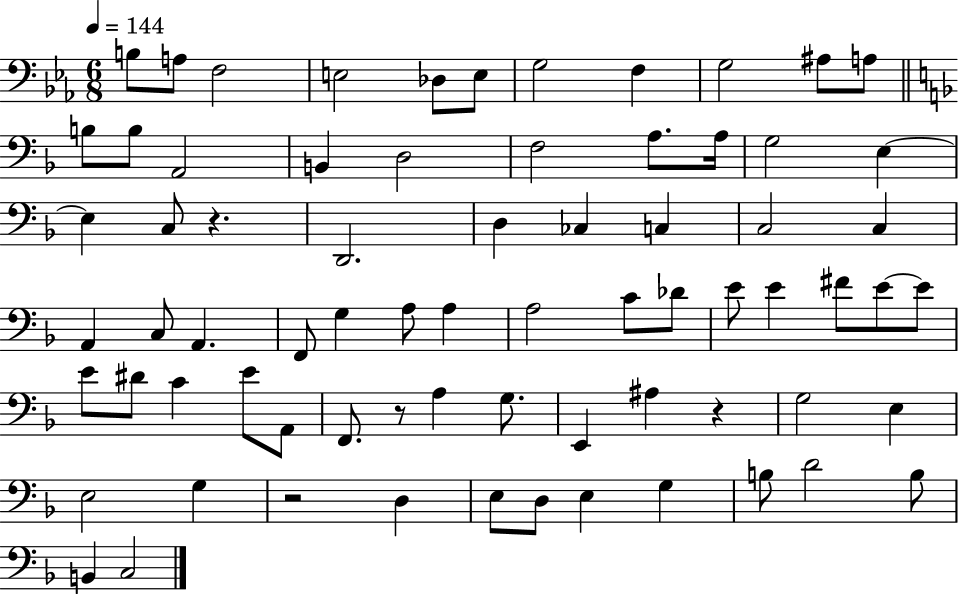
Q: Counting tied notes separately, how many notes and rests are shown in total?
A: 72